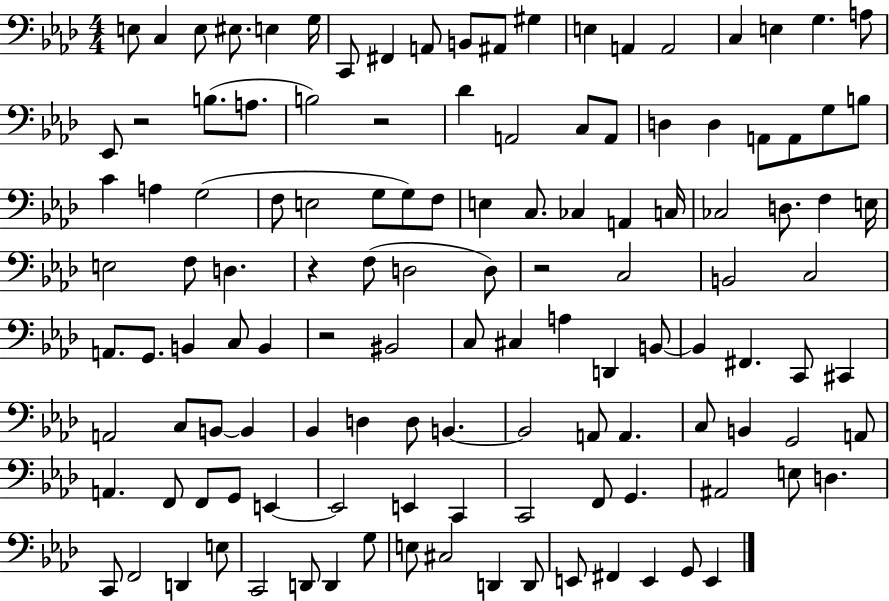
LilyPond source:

{
  \clef bass
  \numericTimeSignature
  \time 4/4
  \key aes \major
  e8 c4 e8 eis8. e4 g16 | c,8 fis,4 a,8 b,8 ais,8 gis4 | e4 a,4 a,2 | c4 e4 g4. a8 | \break ees,8 r2 b8.( a8. | b2) r2 | des'4 a,2 c8 a,8 | d4 d4 a,8 a,8 g8 b8 | \break c'4 a4 g2( | f8 e2 g8 g8) f8 | e4 c8. ces4 a,4 c16 | ces2 d8. f4 e16 | \break e2 f8 d4. | r4 f8( d2 d8) | r2 c2 | b,2 c2 | \break a,8. g,8. b,4 c8 b,4 | r2 bis,2 | c8 cis4 a4 d,4 b,8~ | b,4 fis,4. c,8 cis,4 | \break a,2 c8 b,8~ b,4 | bes,4 d4 d8 b,4.~ | b,2 a,8 a,4. | c8 b,4 g,2 a,8 | \break a,4. f,8 f,8 g,8 e,4~ | e,2 e,4 c,4 | c,2 f,8 g,4. | ais,2 e8 d4. | \break c,8 f,2 d,4 e8 | c,2 d,8 d,4 g8 | e8 cis2 d,4 d,8 | e,8 fis,4 e,4 g,8 e,4 | \break \bar "|."
}